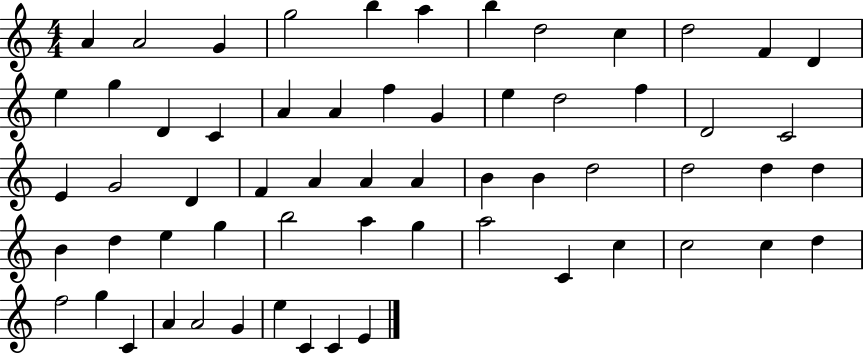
X:1
T:
M:4/4
L:1/8
K:C
A2 A4 G2 | g4 b2 a2 | b2 d4 c2 | d4 F2 D2 |
e2 g2 D2 C2 | A2 A2 f2 G2 | e2 d4 f2 | D4 C4 |
E2 G4 D2 | F2 A2 A2 A2 | B2 B2 d4 | d4 d2 d2 |
B2 d2 e2 g2 | b4 a2 g2 | a4 C2 c2 | c4 c2 d2 |
f4 g2 C2 | A2 A4 G2 | e2 C2 C2 E2 |]